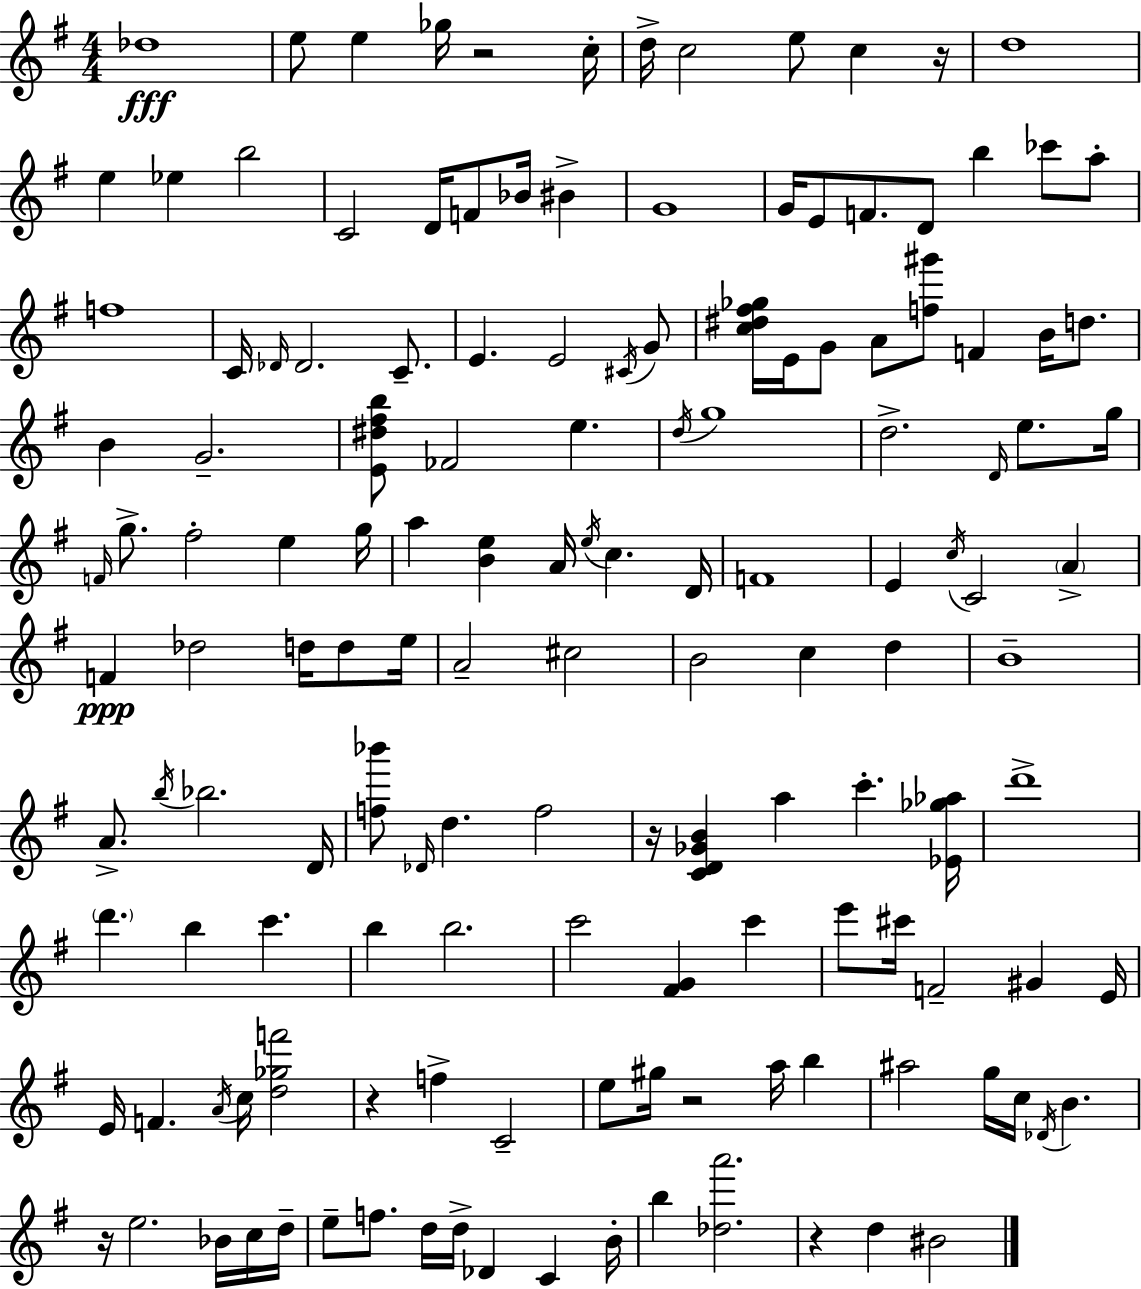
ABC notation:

X:1
T:
M:4/4
L:1/8
K:G
!fff!_d8 | e e2 _g/2 z4 .c/2 | !accent!d/2 c4 e c2 z/2 | d8 |
e2 _e2 b4 | C4 D/2 =F _B/2 !accent!^B2 | G8 | G/2 E =F3/2 D b2 _c' .a |
=f8 | C/2 {_D/2} _D6 !tenuto!C3/2 | E3 E4 {/^C/2} G | [c^df_g]/2 E/2 =G A [=f^g'] =F2 B/2 =d3/2 |
B2 !tenuto!G6 | [E^dfb] _F4 e3 | {/d/2} g8 | !accent!d6 {D/2} e3/2 g/2 |
{=F/2} !accent!g3/2 .^f4 e2 g/2 | a2 [Be]2 A/2 {/e/2} c3 D/2 | =F8 | E2 {/c/2} C4 !accent!A2 |
!ppp!=F2 _d4 =d/2 =d e/2 | !tenuto!A4 ^c4 | B4 c2 d2 | !tenuto!B8 |
!accent!A3/2 {/b/2} _b6 D/2 | [=f_b'] {_D/2} =d3 =f4 | z/2 [CD_GB]2 a2 .c'3 [_E_g_a]/2 | !accent!d'8 |
d'3 b2 c'3 | b2 b6 | c'4 [FG]2 c'2 | e' ^c'/2 !tenuto!=F4 ^G2 E/2 |
E/2 =F3 {/A/2} c/2 [d_g=f']4 | z2 !accent!=f2 !tenuto!C4 | e ^g/2 z4 a/2 b2 | ^a4 g/2 c/2 {/_D/2} B3 |
z/2 e6 _B/2 c/2 !tenuto!d/2 | !tenuto!e =f3/2 d/2 !accent!d/2 _D2 C2 .B/2 | b2 [_da']6 | z2 d2 ^B4 |]